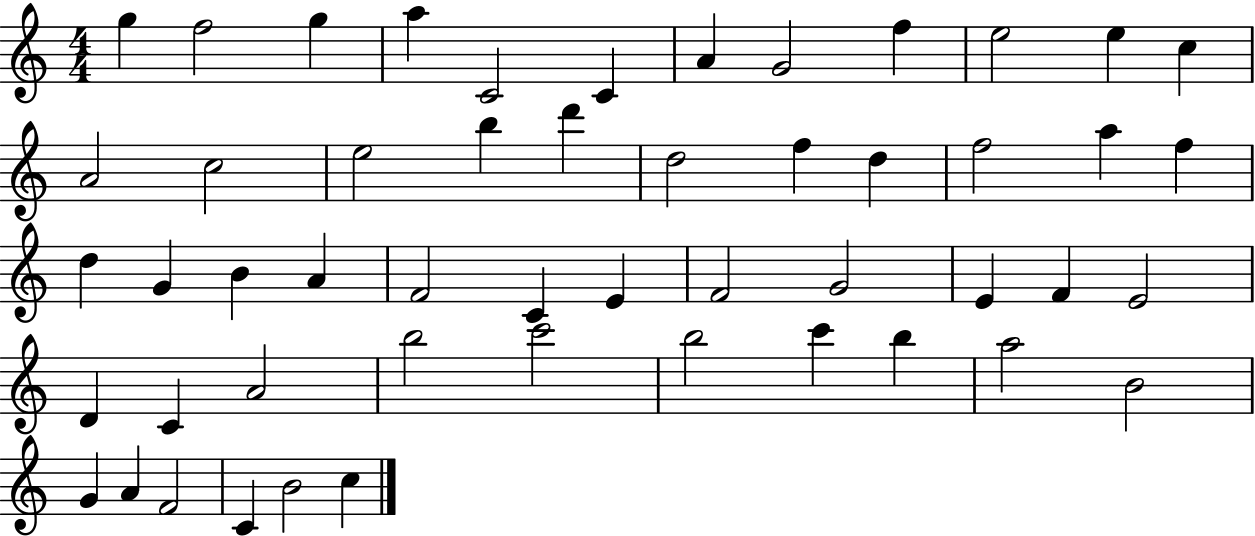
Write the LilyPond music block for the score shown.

{
  \clef treble
  \numericTimeSignature
  \time 4/4
  \key c \major
  g''4 f''2 g''4 | a''4 c'2 c'4 | a'4 g'2 f''4 | e''2 e''4 c''4 | \break a'2 c''2 | e''2 b''4 d'''4 | d''2 f''4 d''4 | f''2 a''4 f''4 | \break d''4 g'4 b'4 a'4 | f'2 c'4 e'4 | f'2 g'2 | e'4 f'4 e'2 | \break d'4 c'4 a'2 | b''2 c'''2 | b''2 c'''4 b''4 | a''2 b'2 | \break g'4 a'4 f'2 | c'4 b'2 c''4 | \bar "|."
}